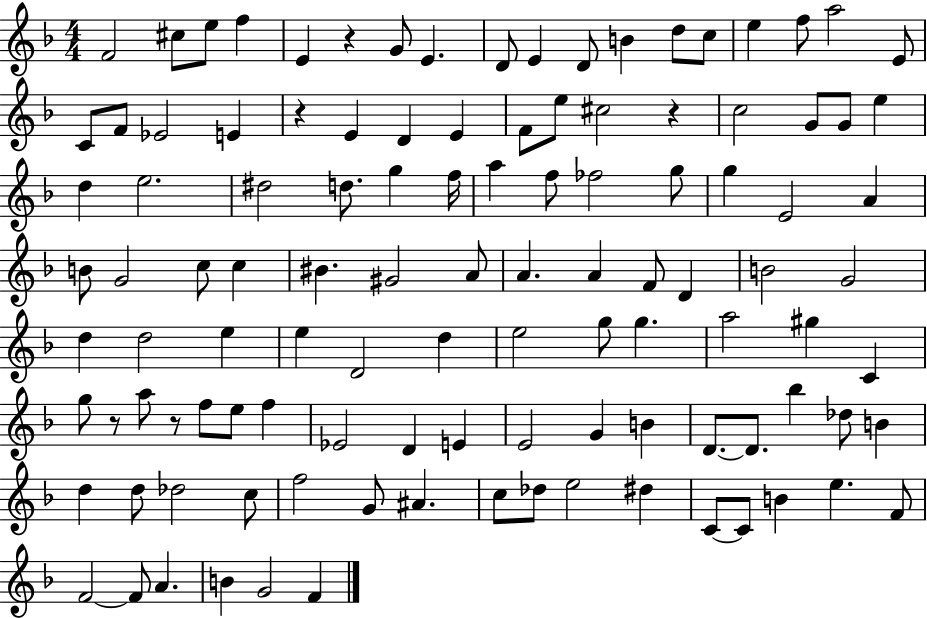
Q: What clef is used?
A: treble